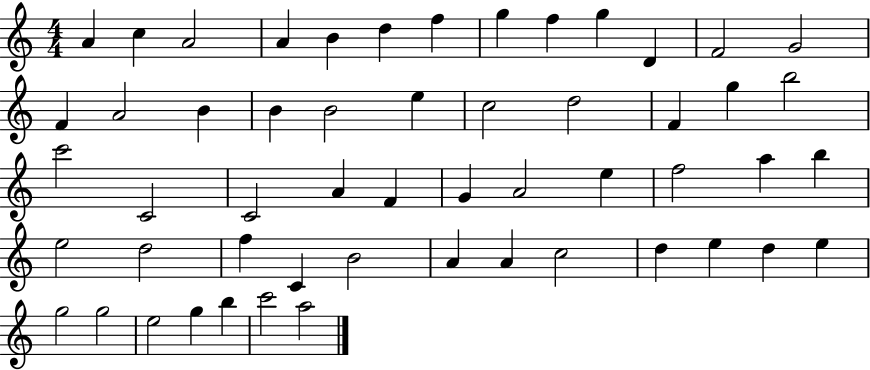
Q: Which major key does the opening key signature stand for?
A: C major